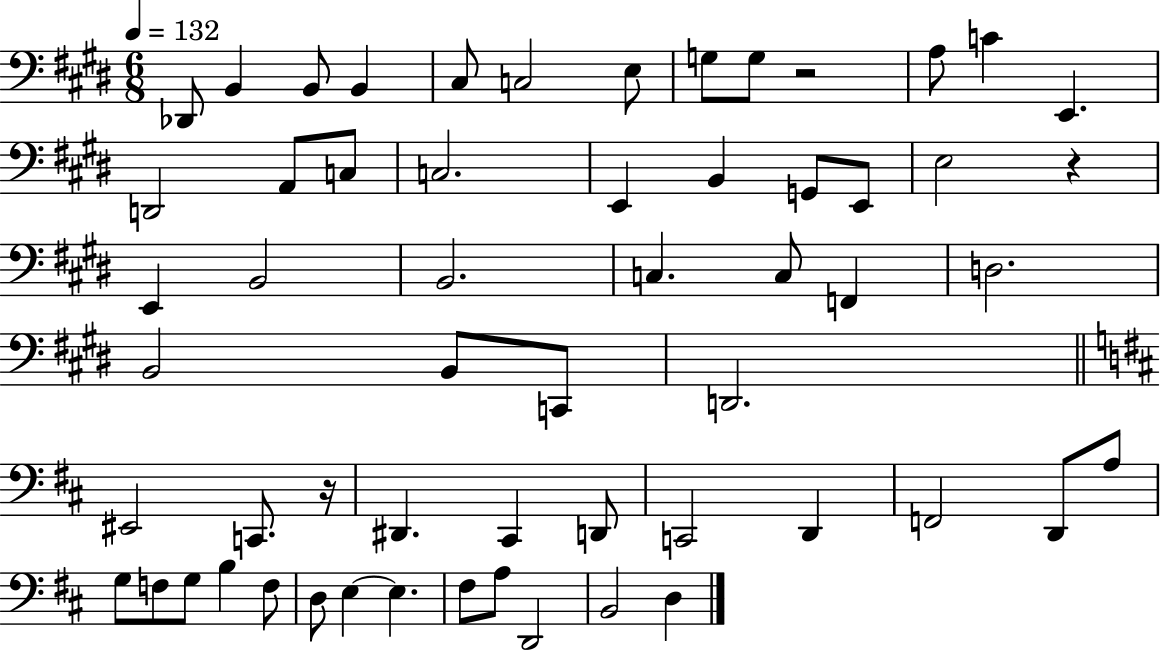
X:1
T:
M:6/8
L:1/8
Q:1/4=132
K:E clef=bass
_D,, B,,2 B,, B,,2 | C, =C,4 E, | =G, =G, z4 | A, =C2 E,,3 |
=D,,4 A,, =C, | =C,6 | E,,2 B,,2 =G,, E,, | E,4 z2 |
E,,2 B,,4 | B,,6 | =C,3 =C, =F,,2 | =D,6 |
B,,4 B,, =C,, | =D,,6 ||
K:Bm clef=bass
^E,,4 =C,,3/2 z/2 | ^D,,3 C,,2 =D,, | =C,,4 D,,2 | =F,,4 D,, A, |
G, =F, G, B,2 =F, | D, E,2- E,3 | F, A, D,,4 | B,,4 D,2 |]